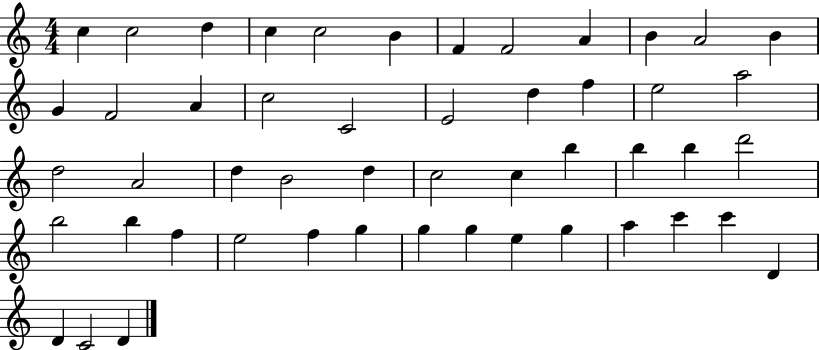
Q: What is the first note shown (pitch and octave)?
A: C5